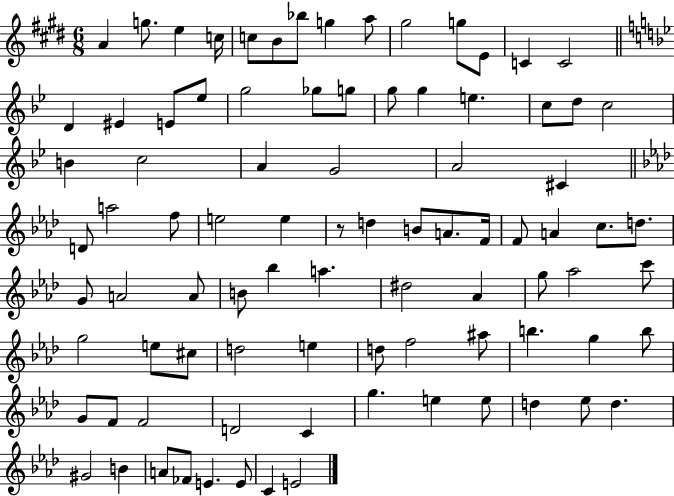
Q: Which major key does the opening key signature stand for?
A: E major